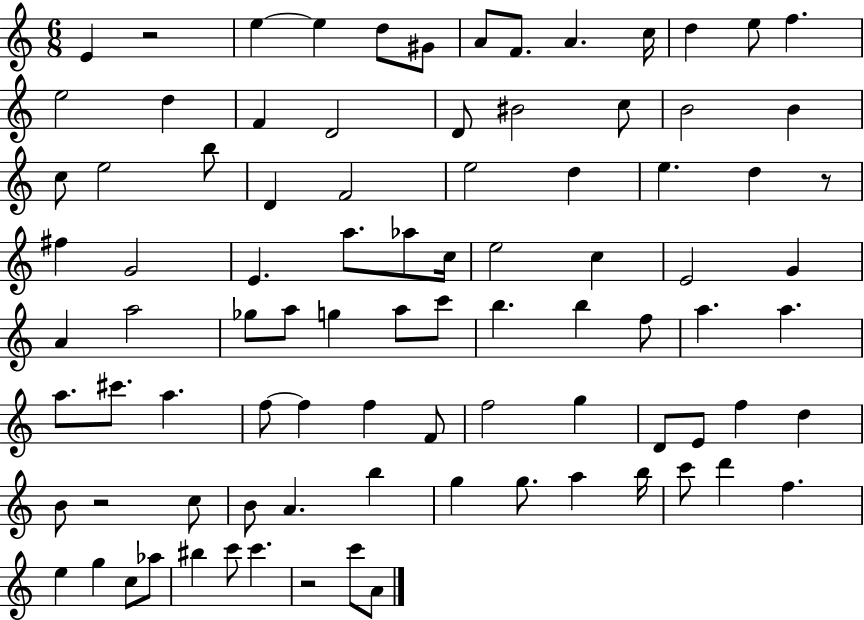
{
  \clef treble
  \numericTimeSignature
  \time 6/8
  \key c \major
  e'4 r2 | e''4~ e''4 d''8 gis'8 | a'8 f'8. a'4. c''16 | d''4 e''8 f''4. | \break e''2 d''4 | f'4 d'2 | d'8 bis'2 c''8 | b'2 b'4 | \break c''8 e''2 b''8 | d'4 f'2 | e''2 d''4 | e''4. d''4 r8 | \break fis''4 g'2 | e'4. a''8. aes''8 c''16 | e''2 c''4 | e'2 g'4 | \break a'4 a''2 | ges''8 a''8 g''4 a''8 c'''8 | b''4. b''4 f''8 | a''4. a''4. | \break a''8. cis'''8. a''4. | f''8~ f''4 f''4 f'8 | f''2 g''4 | d'8 e'8 f''4 d''4 | \break b'8 r2 c''8 | b'8 a'4. b''4 | g''4 g''8. a''4 b''16 | c'''8 d'''4 f''4. | \break e''4 g''4 c''8 aes''8 | bis''4 c'''8 c'''4. | r2 c'''8 a'8 | \bar "|."
}